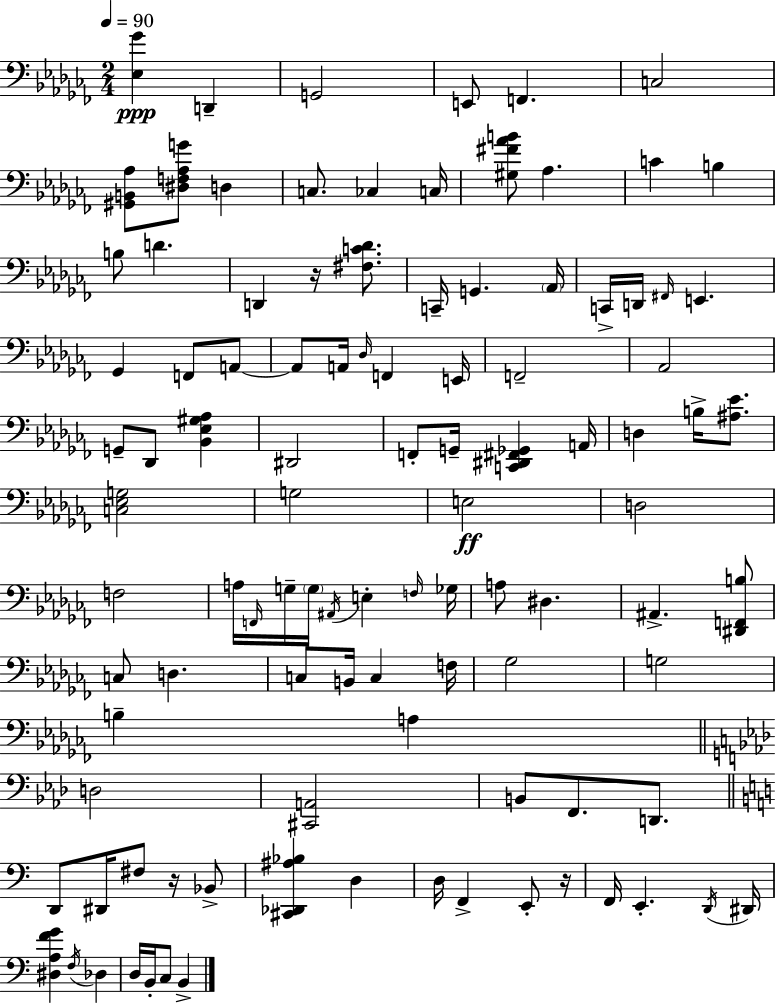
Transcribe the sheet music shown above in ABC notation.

X:1
T:
M:2/4
L:1/8
Q:1/4=90
K:Abm clef=bass
!ppp![E,G]2 !tenuto!=D,,2 | =G,,4 | =E,, =F,,3 | =C,4 |
[^G,,=B,,A,] [^D,=F,A,=G] =D,2 | =C,3/2 _C,2 =C,/2 | [^G,^FA=B] A,3 | =C2 =B,2 |
=B, =D3 | =D,,2 z/2 [^F,=C_D]3/2 | !tenuto!=C,,/2 =G,,3 A,,/2 | !accent!=C,,/2 =D,,/2 {^F,,/2} =E,,3 |
G,,2 =F,, =A,,- | =A,, =A,,/2 {D,/2} =F,,2 =E,,/2 | !tenuto!=F,,4 | A,,4 |
!tenuto!=G,, D,, [B,,E,^G,A,]2 | ^D,,4 | .=F,, !tenuto!=G,,/2 [=C,,^D,,^F,,_G,,]2 =A,,/2 | =D,2 !accent!=B,/2 [^A,E]3/2 |
[=C,E,=G,]4 | =G,4 | !ff!=E,4 | =D,4 |
=F,4 | =A,/2 {=F,,/2} !tenuto!=G,/2 =G,/2 {/^A,,/2} .=E,2 {=F,/2} _G,/2 | =A, ^D,3 | !accent!^A,,3 [^D,,=F,,=B,] |
=C, =D,3 | =C, =B,,/2 =C,2 =F,/2 | G,4 | =G,4 |
!tenuto!=B,2 =A,2 ||
K:Fm clef=bass
=D,4 | [^C,,=A,,]4 | =B,, F,,3/2 =D,,3/2 ||
K:C clef=bass
D,, ^D,,/2 ^F, z/2 !accent!_B,, | [^C,,_D,,^A,_B,]2 =D,2 | D,/2 !accent!F,,2 .E,, z/2 | F,,/2 .E,,3 {/D,,/2} ^D,,/2 |
[^D,A,FG]2 {/F,/2} _D,2 | D,/2 .B,,/2 C, !accent!B,,2 |]